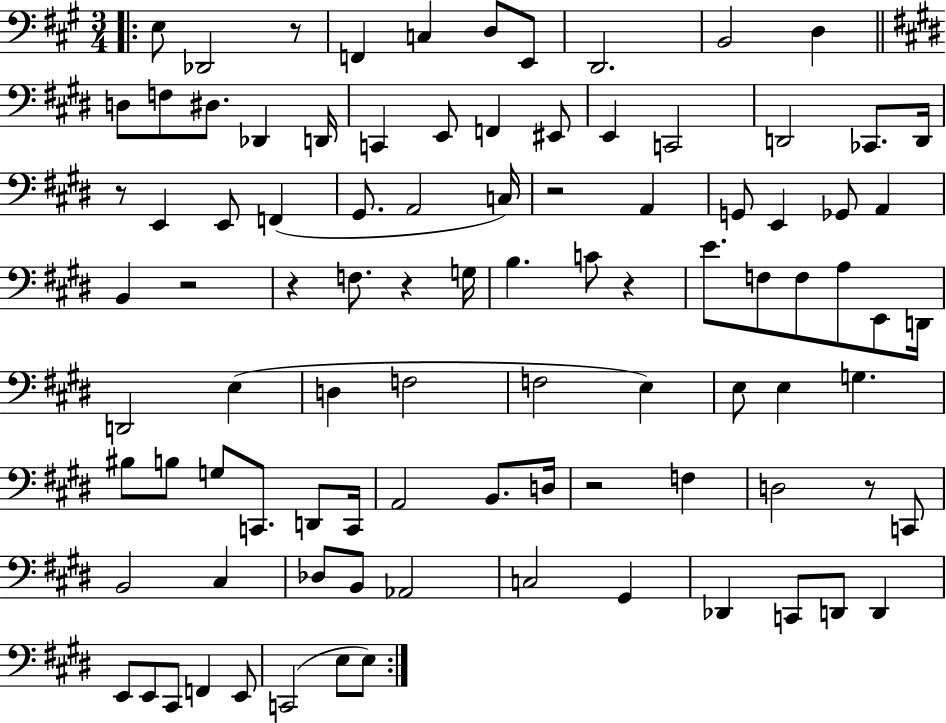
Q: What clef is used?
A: bass